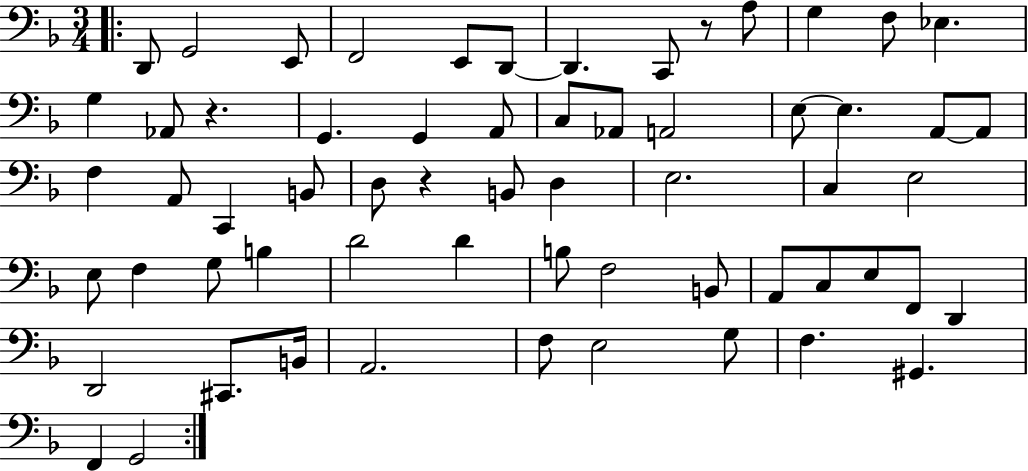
{
  \clef bass
  \numericTimeSignature
  \time 3/4
  \key f \major
  \repeat volta 2 { \bar ".|:" d,8 g,2 e,8 | f,2 e,8 d,8~ | d,4. c,8 r8 a8 | g4 f8 ees4. | \break g4 aes,8 r4. | g,4. g,4 a,8 | c8 aes,8 a,2 | e8~ e4. a,8~ a,8 | \break f4 a,8 c,4 b,8 | d8 r4 b,8 d4 | e2. | c4 e2 | \break e8 f4 g8 b4 | d'2 d'4 | b8 f2 b,8 | a,8 c8 e8 f,8 d,4 | \break d,2 cis,8. b,16 | a,2. | f8 e2 g8 | f4. gis,4. | \break f,4 g,2 | }
}